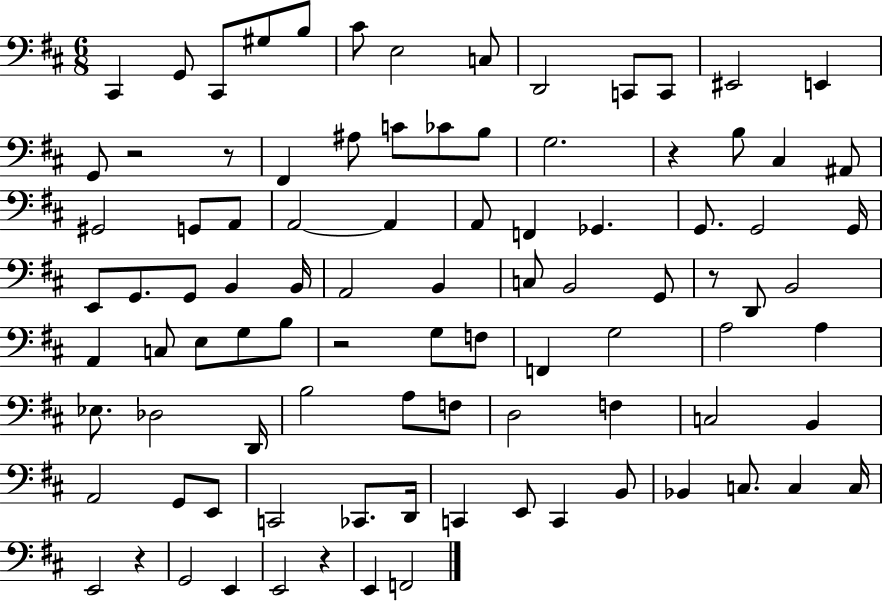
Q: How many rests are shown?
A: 7